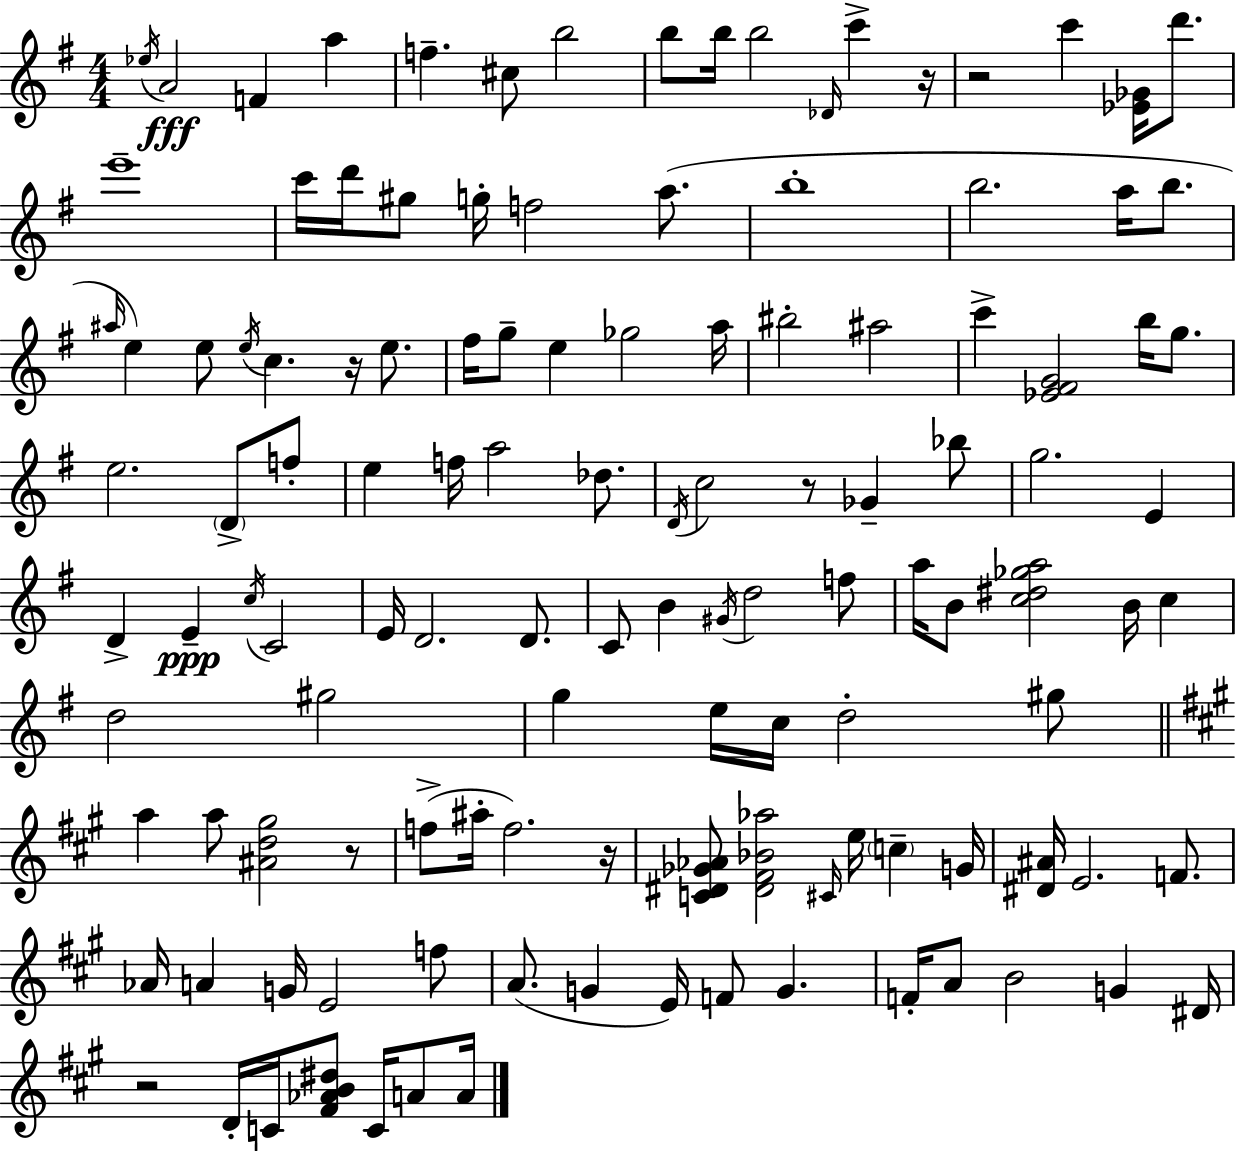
X:1
T:
M:4/4
L:1/8
K:G
{/_e/2} !fff!A4 =F2 a2 | !tenuto!=f3 ^c b4 | b b/2 b4 {_D/2} !accent!c'2 z/2 | z4 c'2 [_E_G]/2 d'3/2 |
!tenuto!e'8 | c'/2 d'/2 ^g .=g/2 =f4 (a3/2 | .b8 | b6 a/2 b3/2 |
{^a/2} e2) e {/e/2} c3 z/2 e3/2 | f/2 !tenuto!g e2 _g4 a/2 | .^b4 ^a4 | !accent!c'2 [_EFG]4 b/2 g3/2 |
e6 !accent!D .=f | e2 =f/2 a4 _d3/2 | {/D/2} c4 z !tenuto!_G2 _b | g6 E2 |
!accent!D2 !ppp!!tenuto!E2 {/c/2} C4 | E/2 D6 D3/2 | C B2 {/^G/2} d4 =f | a/2 B [c^d_ga]4 B/2 c2 |
d4 ^g4 | g2 e/2 c/2 .d4 ^g ||
K:A
a2 a [^Adg]4 z | (!accent!=f .^a/2 =f6) z/2 | [=C^D_G_A] [^DF_B_a]4 {^C/2} e/2 !tenuto!=c2 =G/2 | [^D^A]/2 E6 =F3/2 |
_A/2 =A2 =G/2 E4 =f | (A3/2 =G2 E/2) =F =G3 | .=F/2 A B4 =G2 ^D/2 | z4 .D/2 =C/2 [F_AB^d] =C/2 =A =A/2 |]